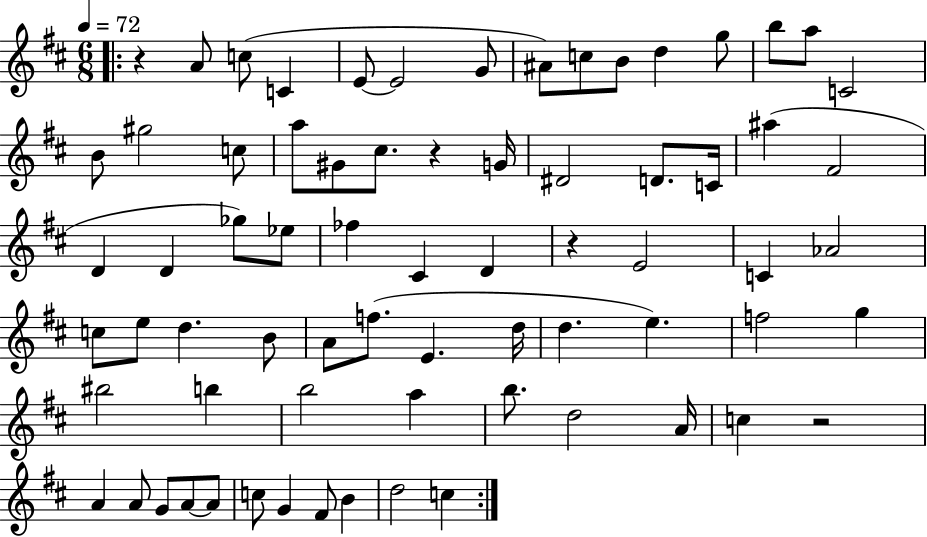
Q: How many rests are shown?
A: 4